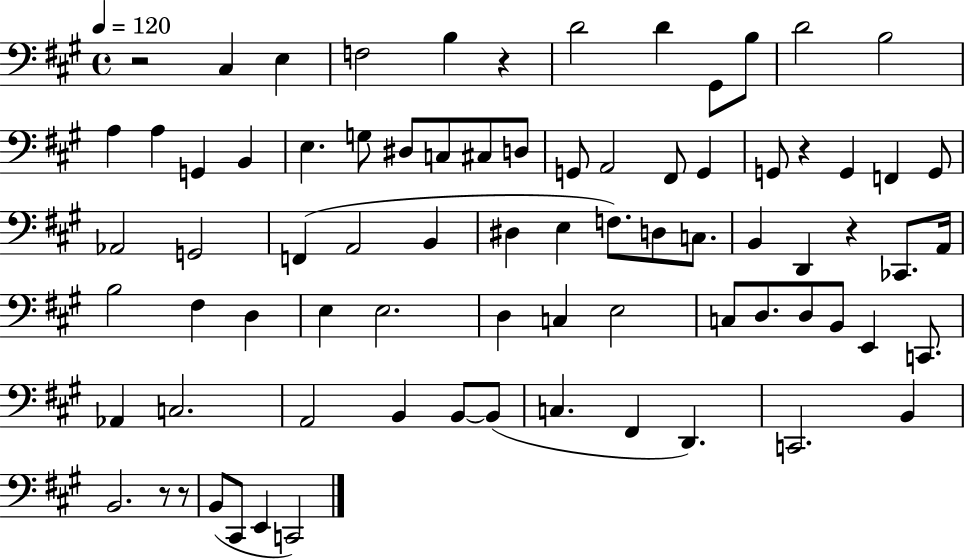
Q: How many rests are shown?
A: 6